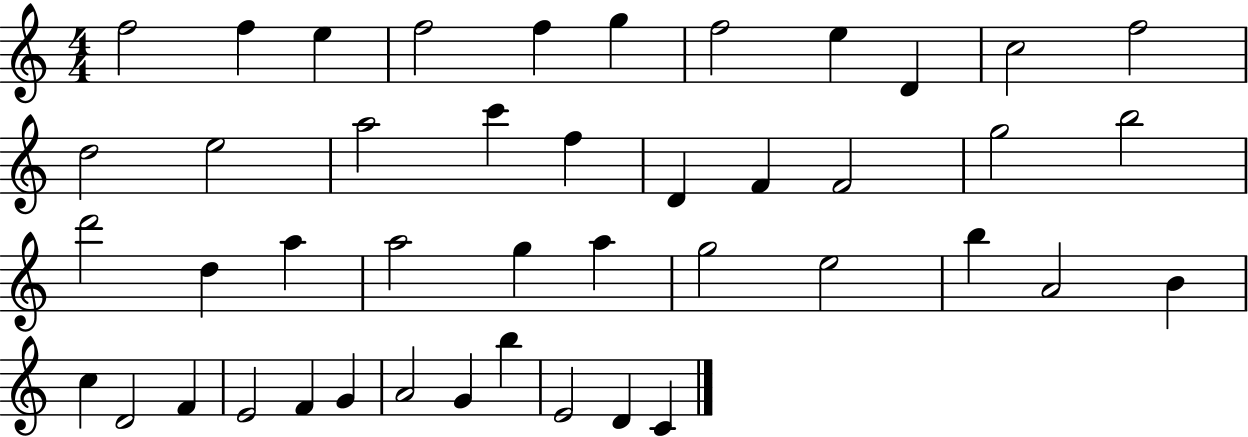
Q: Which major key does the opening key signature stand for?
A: C major